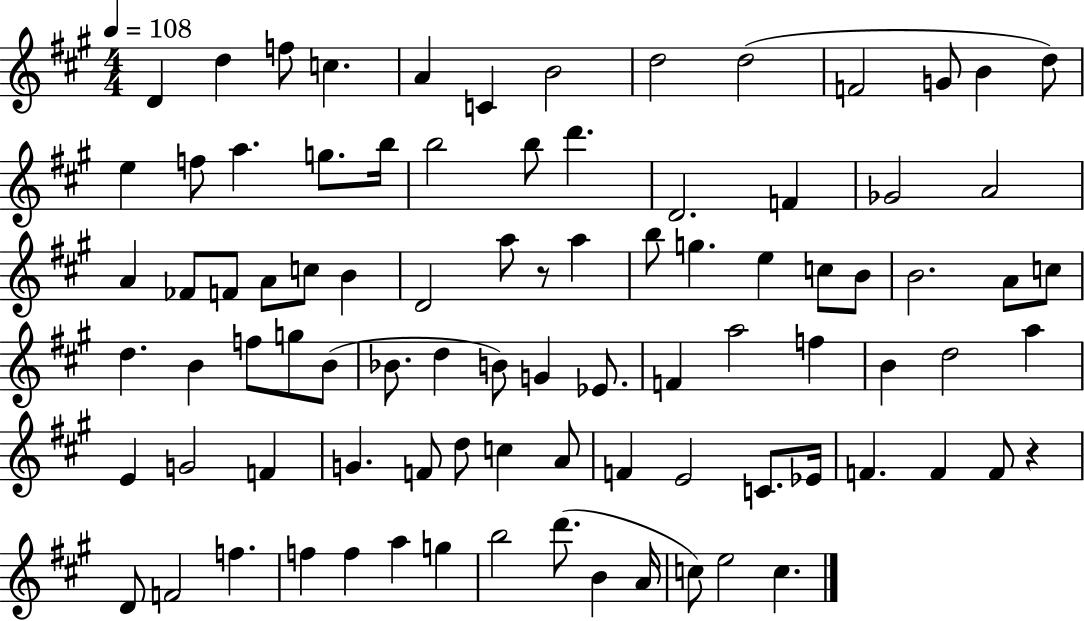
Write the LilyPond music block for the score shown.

{
  \clef treble
  \numericTimeSignature
  \time 4/4
  \key a \major
  \tempo 4 = 108
  d'4 d''4 f''8 c''4. | a'4 c'4 b'2 | d''2 d''2( | f'2 g'8 b'4 d''8) | \break e''4 f''8 a''4. g''8. b''16 | b''2 b''8 d'''4. | d'2. f'4 | ges'2 a'2 | \break a'4 fes'8 f'8 a'8 c''8 b'4 | d'2 a''8 r8 a''4 | b''8 g''4. e''4 c''8 b'8 | b'2. a'8 c''8 | \break d''4. b'4 f''8 g''8 b'8( | bes'8. d''4 b'8) g'4 ees'8. | f'4 a''2 f''4 | b'4 d''2 a''4 | \break e'4 g'2 f'4 | g'4. f'8 d''8 c''4 a'8 | f'4 e'2 c'8. ees'16 | f'4. f'4 f'8 r4 | \break d'8 f'2 f''4. | f''4 f''4 a''4 g''4 | b''2 d'''8.( b'4 a'16 | c''8) e''2 c''4. | \break \bar "|."
}